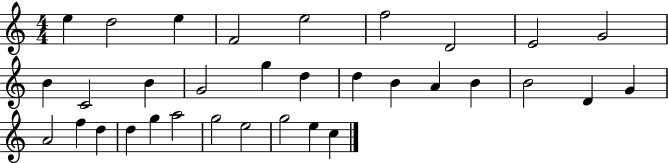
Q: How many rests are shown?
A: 0